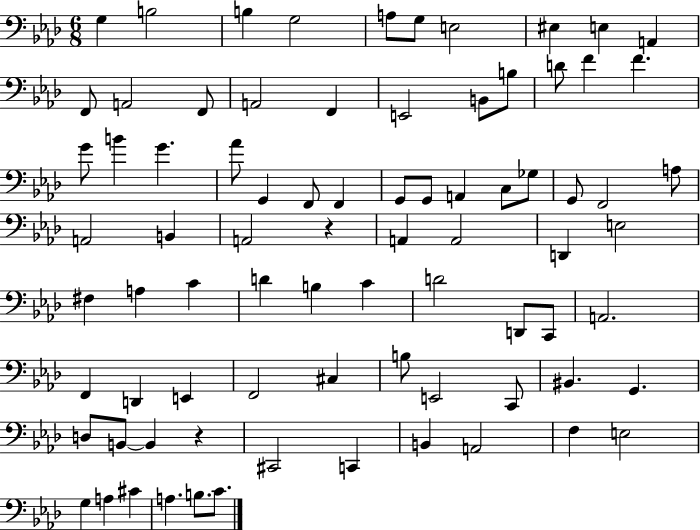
X:1
T:
M:6/8
L:1/8
K:Ab clef=bass
G,2 =B,4 | =B,2 G,4 | =A, G, =E,4 | ^E,2 =E,2 =A,,2 |
F,, =A,,4 F,, | =A,,4 F,,2 | =E,,4 =B,, =B, | =D F2 F3 |
G =B2 G3 | A G,,2 F,, F,,2 | G,, G,, =A,,2 C, _G, | G,, F,,4 =A, |
=A,,4 =B,,2 | =A,,4 z2 | =A,,2 =A,,4 | =D,,2 =E,4 |
^F,2 =A,2 C2 | =D2 =B,2 C2 | =D4 =D,, C,, | =A,,6 |
F,,2 =D,,2 =E,,2 | F,,4 ^C,2 | =B, =E,,4 C,, | ^B,,3 G,,3 |
=D, =B,,- =B,,2 z2 | ^C,,4 =C,,2 | =B,,2 =A,,4 | F,2 =E,4 |
G,2 =A,2 ^C2 | =A,3 =B,3/2 C3/2 |]